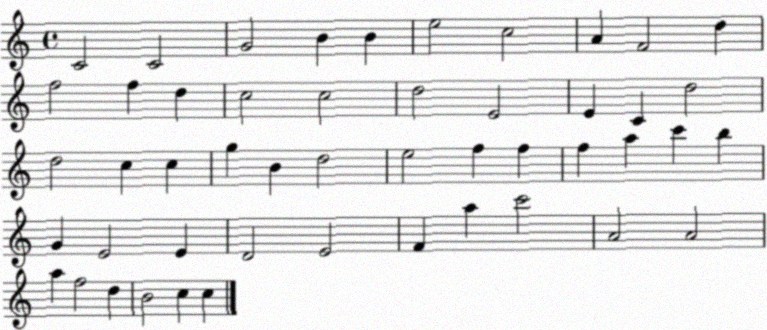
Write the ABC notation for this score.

X:1
T:
M:C
L:1/8
K:C
C4 C4 | G4 B2 B2 | e4 c4 | A2 F4 d2 |
f4 f2 d2 | c4 c4 | d4 E4 | E2 C2 d4 |
d4 c2 c2 | g2 B2 d4 | e4 f2 f2 | f2 a2 c'2 b2 |
G2 E4 E2 | D4 E4 | F2 a2 c'4 | A4 A4 |
a2 f4 d2 | B4 c2 c2 |]